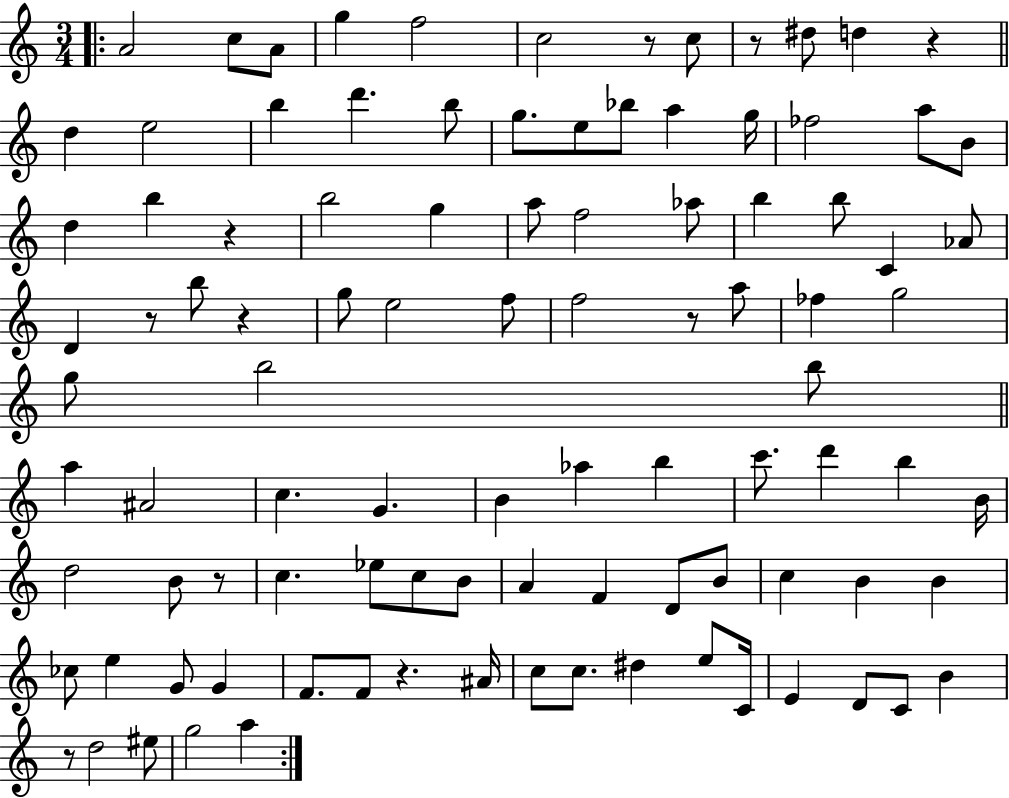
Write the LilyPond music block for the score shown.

{
  \clef treble
  \numericTimeSignature
  \time 3/4
  \key c \major
  \repeat volta 2 { \bar ".|:" a'2 c''8 a'8 | g''4 f''2 | c''2 r8 c''8 | r8 dis''8 d''4 r4 | \break \bar "||" \break \key c \major d''4 e''2 | b''4 d'''4. b''8 | g''8. e''8 bes''8 a''4 g''16 | fes''2 a''8 b'8 | \break d''4 b''4 r4 | b''2 g''4 | a''8 f''2 aes''8 | b''4 b''8 c'4 aes'8 | \break d'4 r8 b''8 r4 | g''8 e''2 f''8 | f''2 r8 a''8 | fes''4 g''2 | \break g''8 b''2 b''8 | \bar "||" \break \key a \minor a''4 ais'2 | c''4. g'4. | b'4 aes''4 b''4 | c'''8. d'''4 b''4 b'16 | \break d''2 b'8 r8 | c''4. ees''8 c''8 b'8 | a'4 f'4 d'8 b'8 | c''4 b'4 b'4 | \break ces''8 e''4 g'8 g'4 | f'8. f'8 r4. ais'16 | c''8 c''8. dis''4 e''8 c'16 | e'4 d'8 c'8 b'4 | \break r8 d''2 eis''8 | g''2 a''4 | }
}